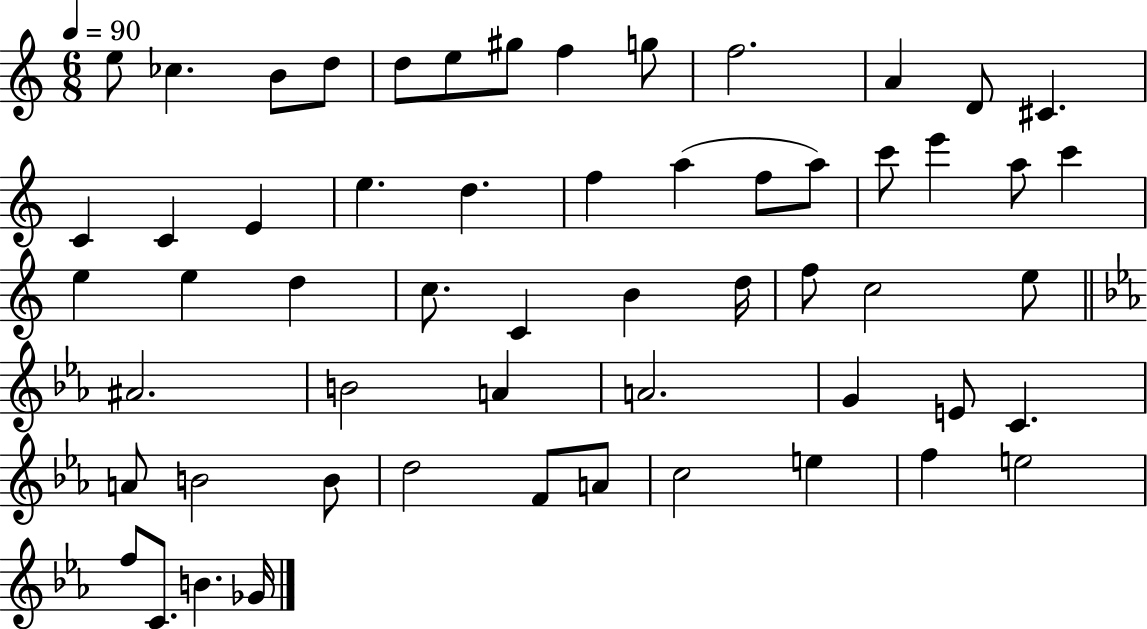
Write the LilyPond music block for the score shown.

{
  \clef treble
  \numericTimeSignature
  \time 6/8
  \key c \major
  \tempo 4 = 90
  e''8 ces''4. b'8 d''8 | d''8 e''8 gis''8 f''4 g''8 | f''2. | a'4 d'8 cis'4. | \break c'4 c'4 e'4 | e''4. d''4. | f''4 a''4( f''8 a''8) | c'''8 e'''4 a''8 c'''4 | \break e''4 e''4 d''4 | c''8. c'4 b'4 d''16 | f''8 c''2 e''8 | \bar "||" \break \key ees \major ais'2. | b'2 a'4 | a'2. | g'4 e'8 c'4. | \break a'8 b'2 b'8 | d''2 f'8 a'8 | c''2 e''4 | f''4 e''2 | \break f''8 c'8. b'4. ges'16 | \bar "|."
}